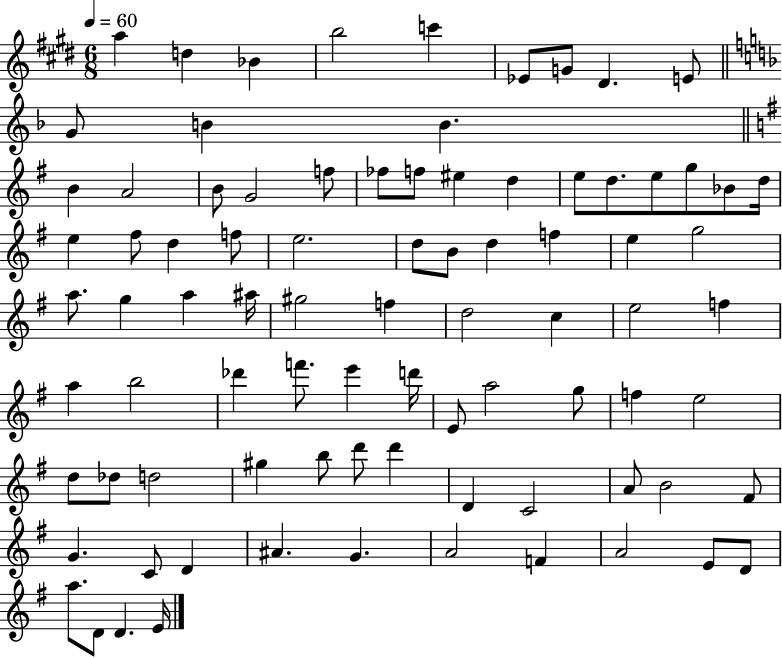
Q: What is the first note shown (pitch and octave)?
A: A5